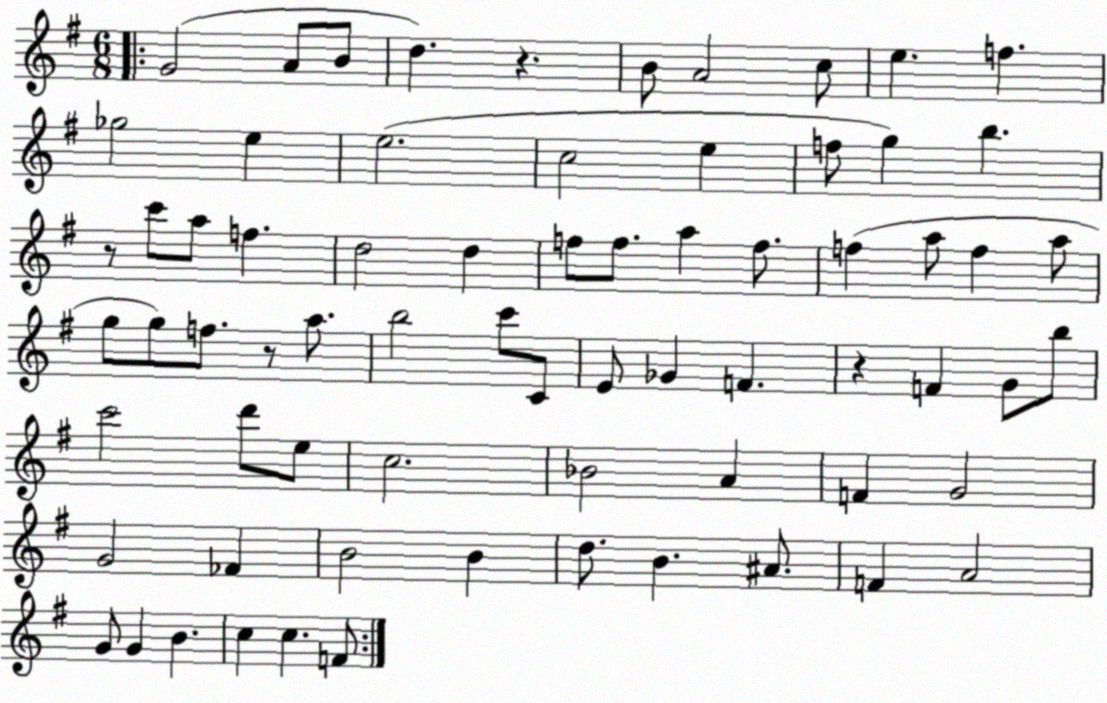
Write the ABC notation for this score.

X:1
T:
M:6/8
L:1/8
K:G
|: (G4 A B | d3) z3 | B A4 c | e3 =f3 |
_g4 e2 | (e6 | c4 e2 | =f g2) b3 |
z c' a =f3 | d4 d2 | =f =f3/2 a2 =f3/2 | (=f2 a =f2 a |
g g) =f3/2 z a3/2 | b4 c' C | E _G2 =F3 | z2 =F2 G b |
c'4 d' e | c6 | _B4 A2 | =F2 G4 |
G4 _F2 | B4 B2 | d3/2 B3 ^A3/2 | =F2 A4 |
G G2 B3 | c2 c3 =F :|